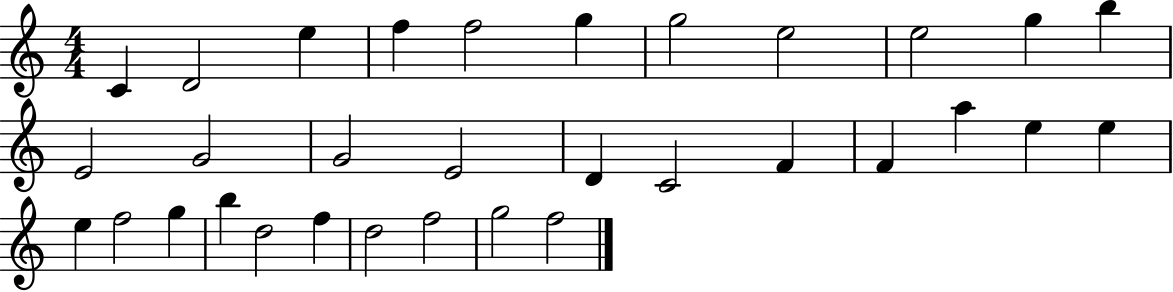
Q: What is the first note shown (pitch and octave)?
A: C4